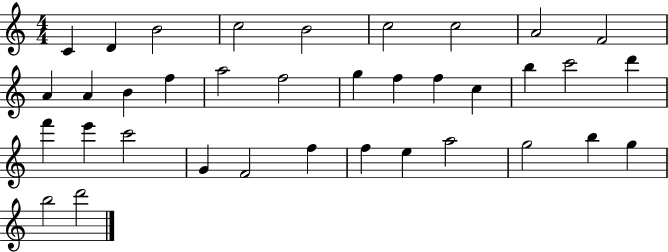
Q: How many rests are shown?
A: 0